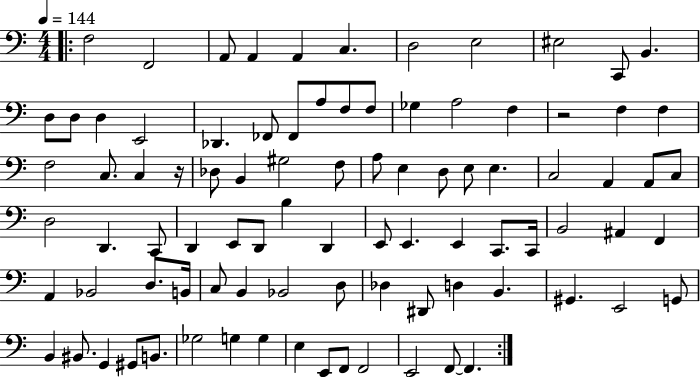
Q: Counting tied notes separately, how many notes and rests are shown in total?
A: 90